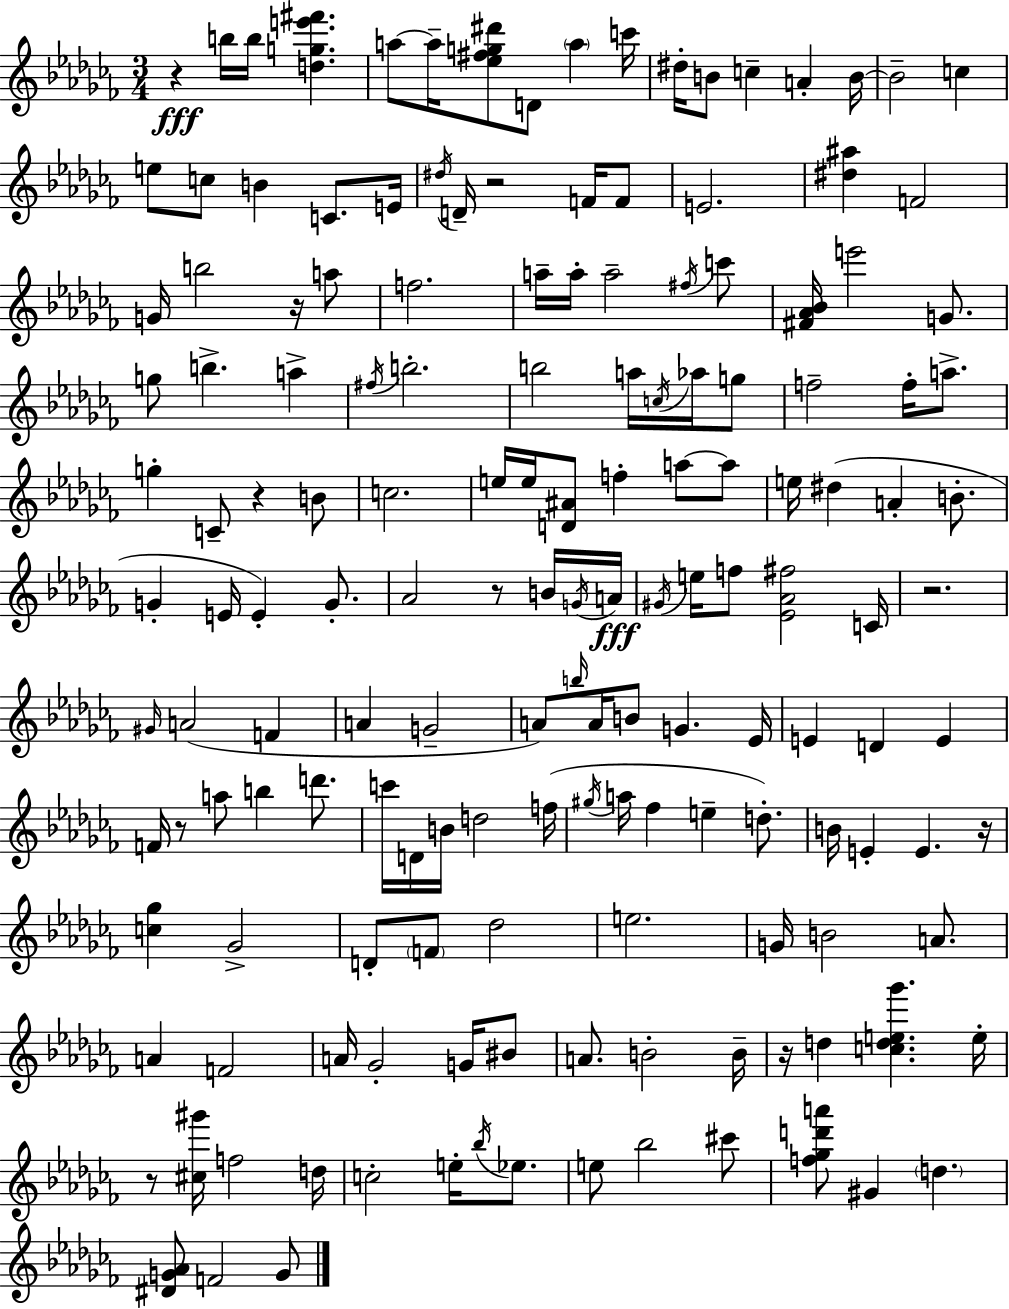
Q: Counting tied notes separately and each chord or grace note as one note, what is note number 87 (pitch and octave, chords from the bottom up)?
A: B5